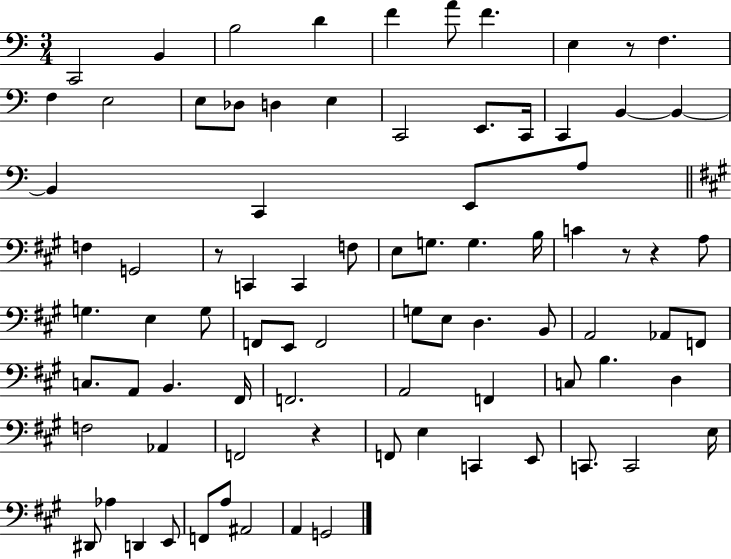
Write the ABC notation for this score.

X:1
T:
M:3/4
L:1/8
K:C clef=bass
C,,4 B,,2 | B,4 D2 | F2 A F3 | E,2 z F,3 |
F,2 E,4 | E, _D, =D,2 E,2 | C,,4 E,,3/2 C,,/2 | C,,2 B,,2- B,,2- |
B,,2 C,,2 E,, A, ||
K:A clef=bass
=F,2 =G,,4 | z =C,,2 =C,,2 =F, | E, =G,3/2 =G,3 B,/2 | =C2 z z2 A, |
=G,3 E,2 =G, | =F,, E,, =F,,4 | =G, E, D,3 B,, | A,,4 _A,, =F,, |
=C,3/2 A,, B,,3 F,,/2 | =F,,6 | A,,4 =F,,2 | =C, B,3 D,2 |
=F,4 _A,,2 | =F,,4 z2 | =F,, E,2 =C,,2 E,, | =C,,3/2 =C,,4 E,/2 |
^D,, _A,2 =D,,2 E,, | =F,, A, ^A,,4 | A,,2 =G,,4 |]